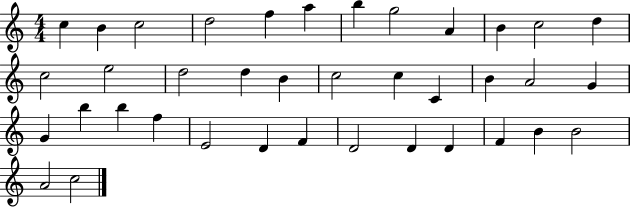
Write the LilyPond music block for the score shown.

{
  \clef treble
  \numericTimeSignature
  \time 4/4
  \key c \major
  c''4 b'4 c''2 | d''2 f''4 a''4 | b''4 g''2 a'4 | b'4 c''2 d''4 | \break c''2 e''2 | d''2 d''4 b'4 | c''2 c''4 c'4 | b'4 a'2 g'4 | \break g'4 b''4 b''4 f''4 | e'2 d'4 f'4 | d'2 d'4 d'4 | f'4 b'4 b'2 | \break a'2 c''2 | \bar "|."
}